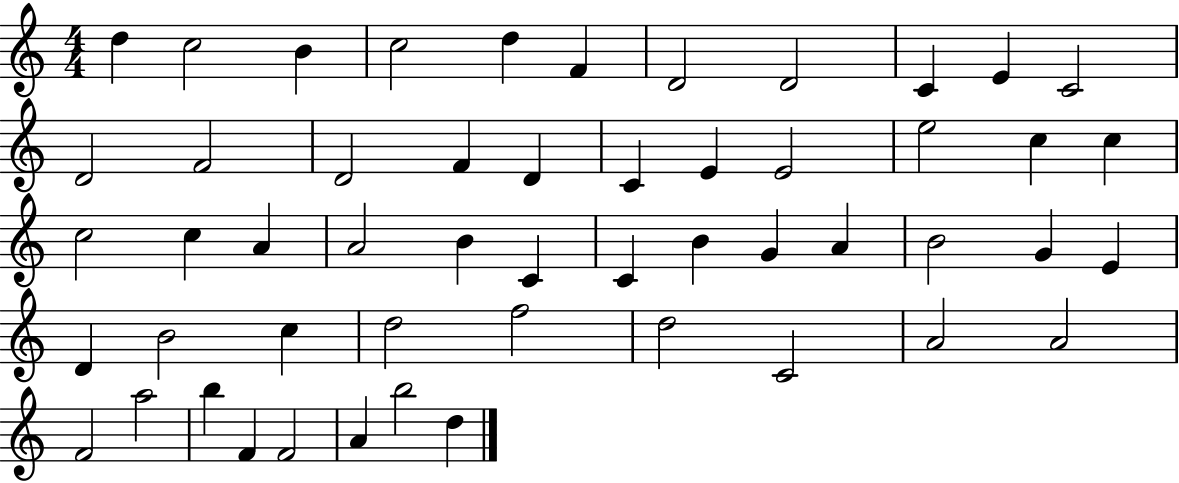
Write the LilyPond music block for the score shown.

{
  \clef treble
  \numericTimeSignature
  \time 4/4
  \key c \major
  d''4 c''2 b'4 | c''2 d''4 f'4 | d'2 d'2 | c'4 e'4 c'2 | \break d'2 f'2 | d'2 f'4 d'4 | c'4 e'4 e'2 | e''2 c''4 c''4 | \break c''2 c''4 a'4 | a'2 b'4 c'4 | c'4 b'4 g'4 a'4 | b'2 g'4 e'4 | \break d'4 b'2 c''4 | d''2 f''2 | d''2 c'2 | a'2 a'2 | \break f'2 a''2 | b''4 f'4 f'2 | a'4 b''2 d''4 | \bar "|."
}